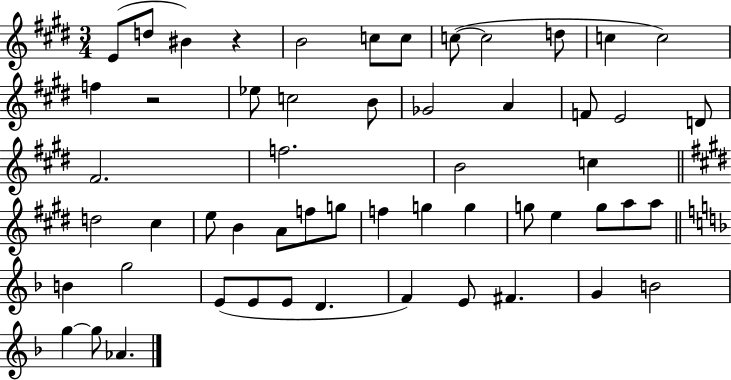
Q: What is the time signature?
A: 3/4